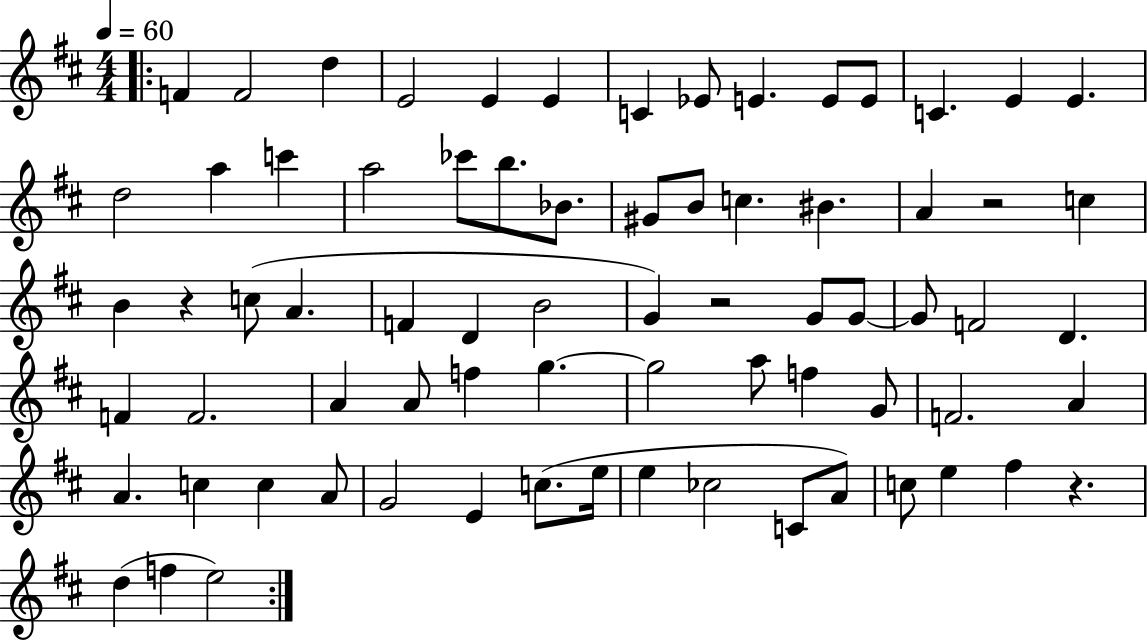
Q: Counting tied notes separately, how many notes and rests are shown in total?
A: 73